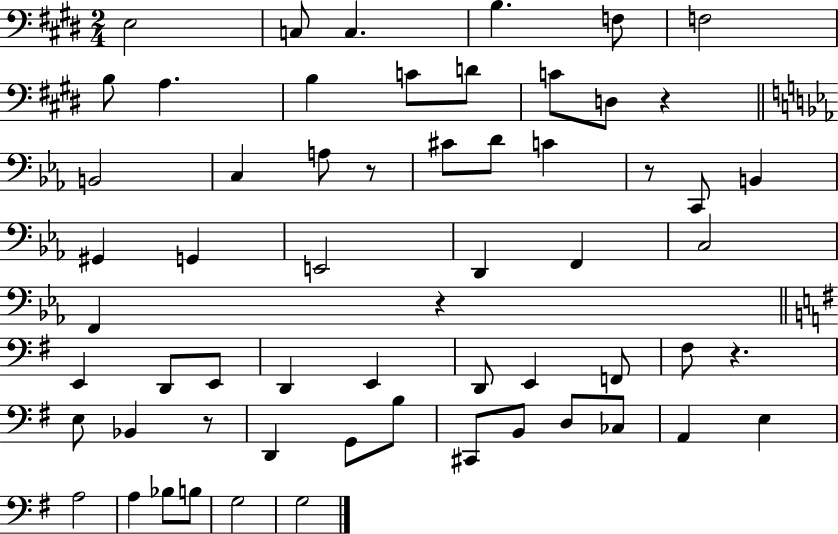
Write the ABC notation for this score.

X:1
T:
M:2/4
L:1/8
K:E clef=bass
E,4 | =C, =C,3 | B,3 =F, | =F,4 |
B, A,3 | B,2 =C =D | =C =D, z2 ||
K:Eb clef=bass
=B,,4 | C,2 =A, z | ^C D =C2 | z C,, =B,,2 |
^G,,2 =G,,2 | =E,,4 | D,,2 F,,2 | C,4 |
F,,2 z2 ||
K:Em clef=bass
E,,2 D,, E,, | D,,2 E,,2 | D,, E,,2 =F,, | F, z3 |
E, _B,,2 z | D,,2 G,, B, | ^C,, B,, D, _C, | A,,2 E,2 |
A,4 | A,2 _B, =B, | G,4 | G,4 |]